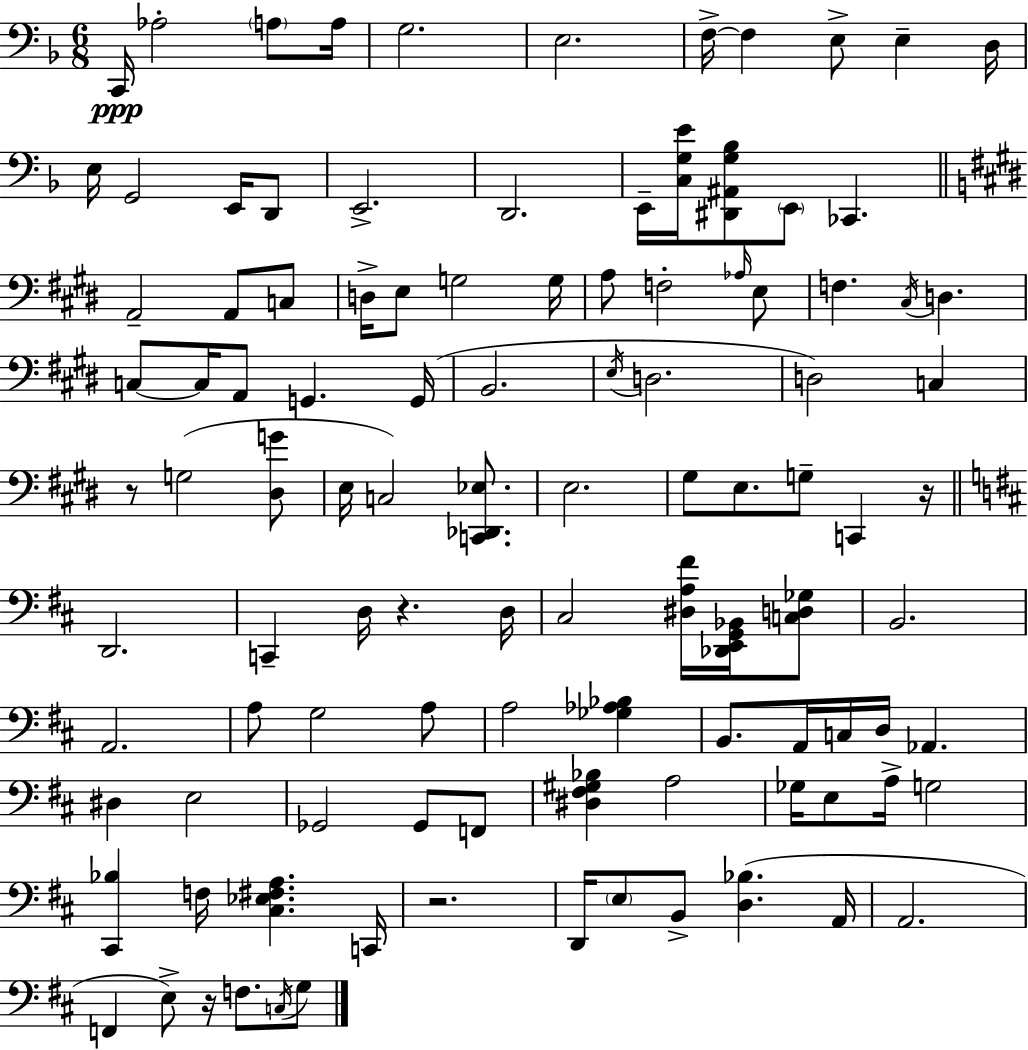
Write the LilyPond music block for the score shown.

{
  \clef bass
  \numericTimeSignature
  \time 6/8
  \key f \major
  c,16\ppp aes2-. \parenthesize a8 a16 | g2. | e2. | f16->~ f4 e8-> e4-- d16 | \break e16 g,2 e,16 d,8 | e,2.-> | d,2. | e,16-- <c g e'>16 <dis, ais, g bes>8 \parenthesize e,8 ces,4. | \break \bar "||" \break \key e \major a,2-- a,8 c8 | d16-> e8 g2 g16 | a8 f2-. \grace { aes16 } e8 | f4. \acciaccatura { cis16 } d4. | \break c8~ c16 a,8 g,4. g,16( | b,2. | \acciaccatura { e16 } d2. | d2) c4 | \break r8 g2( <dis g'>8 | e16 c2) <c, des, ees>8. | e2. | gis8 e8. g8-- c,4 r16 | \break \bar "||" \break \key b \minor d,2. | c,4-- d16 r4. d16 | cis2 <dis a fis'>16 <des, e, g, bes,>16 <c d ges>8 | b,2. | \break a,2. | a8 g2 a8 | a2 <ges aes bes>4 | b,8. a,16 c16 d16 aes,4. | \break dis4 e2 | ges,2 ges,8 f,8 | <dis fis gis bes>4 a2 | ges16 e8 a16-> g2 | \break <cis, bes>4 f16 <cis ees fis a>4. c,16 | r2. | d,16 \parenthesize e8 b,8-> <d bes>4.( a,16 | a,2. | \break f,4 e8->) r16 f8. \acciaccatura { c16 } g8 | \bar "|."
}